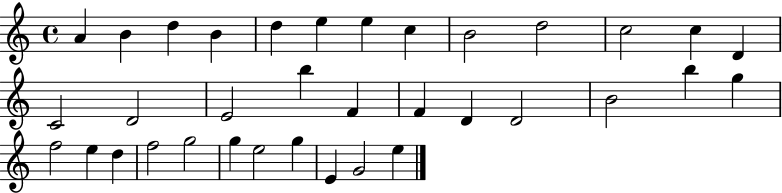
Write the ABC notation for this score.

X:1
T:
M:C
L:1/8
K:C
A2 B2 d2 B2 | d2 e2 e2 c2 | B4 d4 | c4 c2 D2 |
C4 D4 | E4 b2 F2 | F2 D2 D4 | B4 b2 g2 |
f4 e2 d2 | f4 g4 | g2 e4 g2 | E2 G4 e2 |]